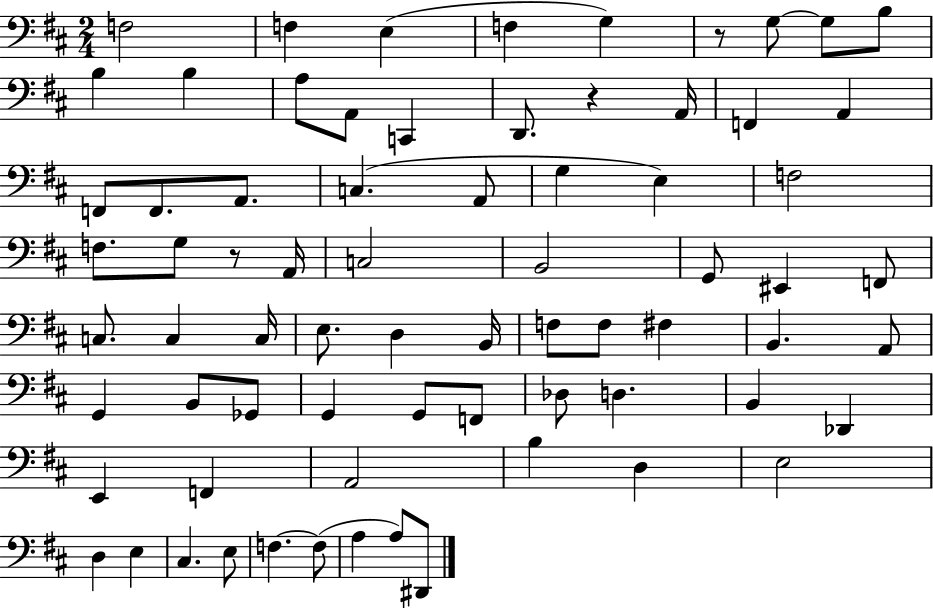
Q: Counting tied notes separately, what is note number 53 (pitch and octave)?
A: B2